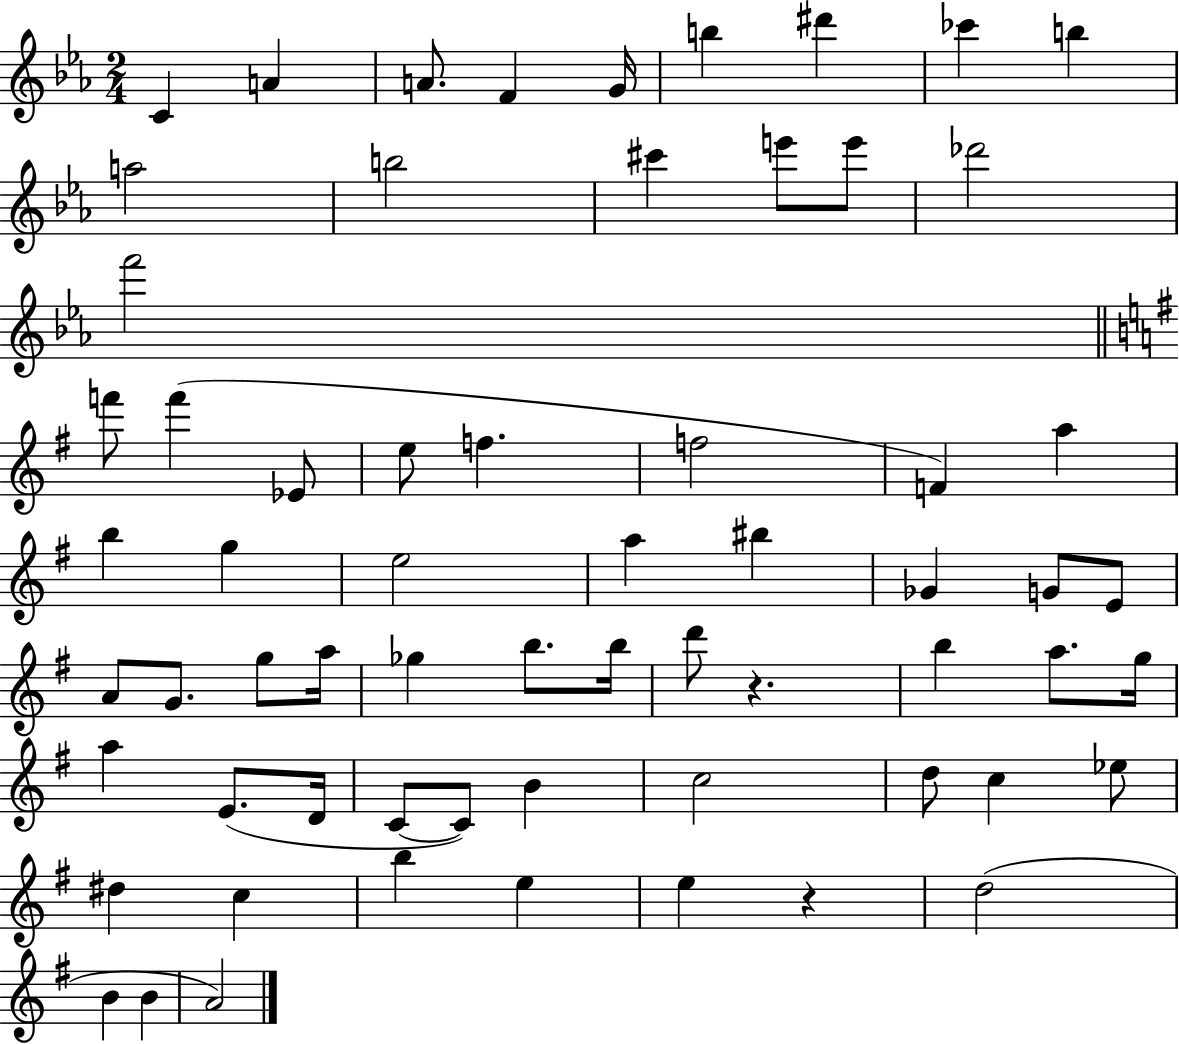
C4/q A4/q A4/e. F4/q G4/s B5/q D#6/q Cb6/q B5/q A5/h B5/h C#6/q E6/e E6/e Db6/h F6/h F6/e F6/q Eb4/e E5/e F5/q. F5/h F4/q A5/q B5/q G5/q E5/h A5/q B#5/q Gb4/q G4/e E4/e A4/e G4/e. G5/e A5/s Gb5/q B5/e. B5/s D6/e R/q. B5/q A5/e. G5/s A5/q E4/e. D4/s C4/e C4/e B4/q C5/h D5/e C5/q Eb5/e D#5/q C5/q B5/q E5/q E5/q R/q D5/h B4/q B4/q A4/h